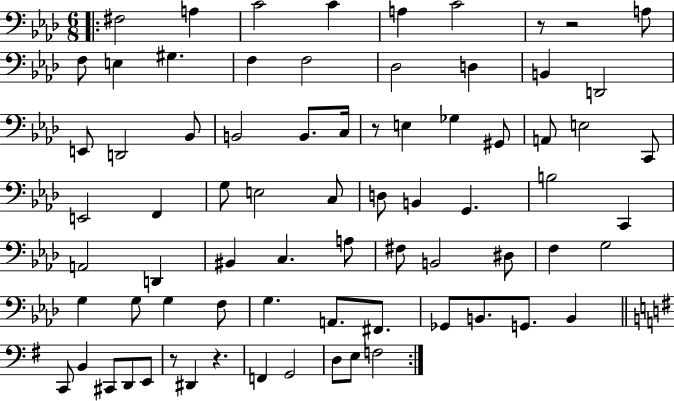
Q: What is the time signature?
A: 6/8